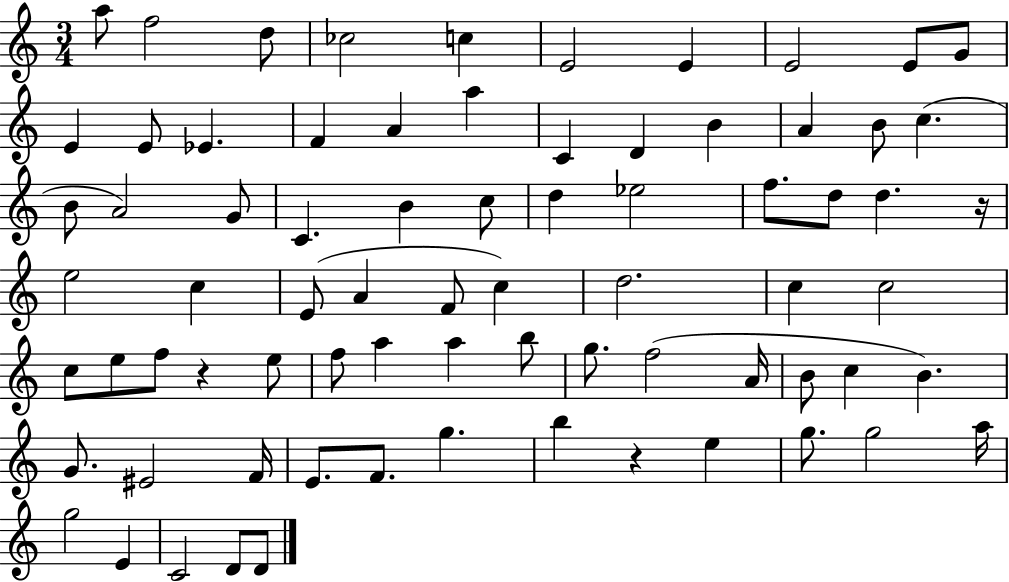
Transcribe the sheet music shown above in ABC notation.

X:1
T:
M:3/4
L:1/8
K:C
a f4 d | _c4 =c2 | E4 E2 | E4 E G |
E2 E _E3 | F2 A2 a2 | C2 D2 B2 | A2 B (c3 |
B A4) G | C3 B2 c | d2 _e4 | f3/2 d d3 z/2 |
e4 c2 | (E A2 F c2) | d6 | c2 c4 |
c e f z2 e | f a2 a2 b | g3/2 (f4 A/2 | B c2 B3) |
G3/2 ^E4 F/2 | E3/2 F3/2 g3 | b2 z2 e2 | g3/2 g4 a/2 |
g4 E2 | C4 D D |]